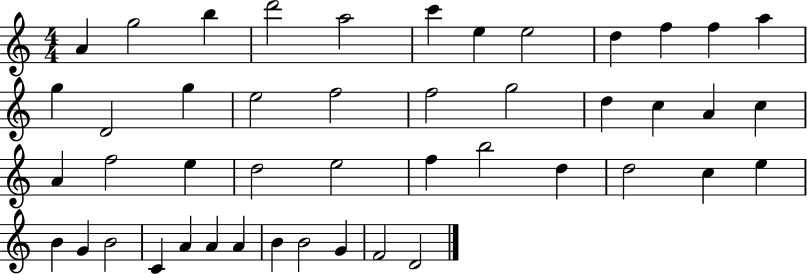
X:1
T:
M:4/4
L:1/8
K:C
A2 g4 b2 | d'4 a4 | c'2 e2 e4 | d2 f2 f2 a2 |
g2 D4 g2 | e4 f4 | f4 g4 | d2 c2 A2 c2 |
A2 f4 e2 | d4 e4 | f2 b4 d2 | d4 c2 e2 |
B2 G2 B4 | C2 A2 A2 A2 | B2 B4 G2 | F4 D4 |]